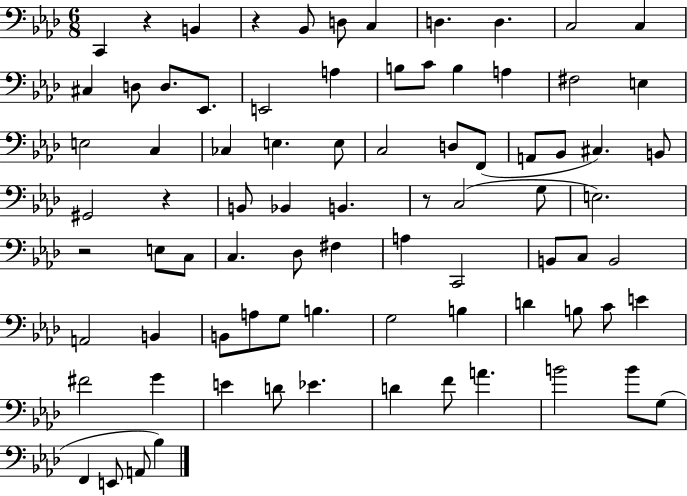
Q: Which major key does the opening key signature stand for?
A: Ab major